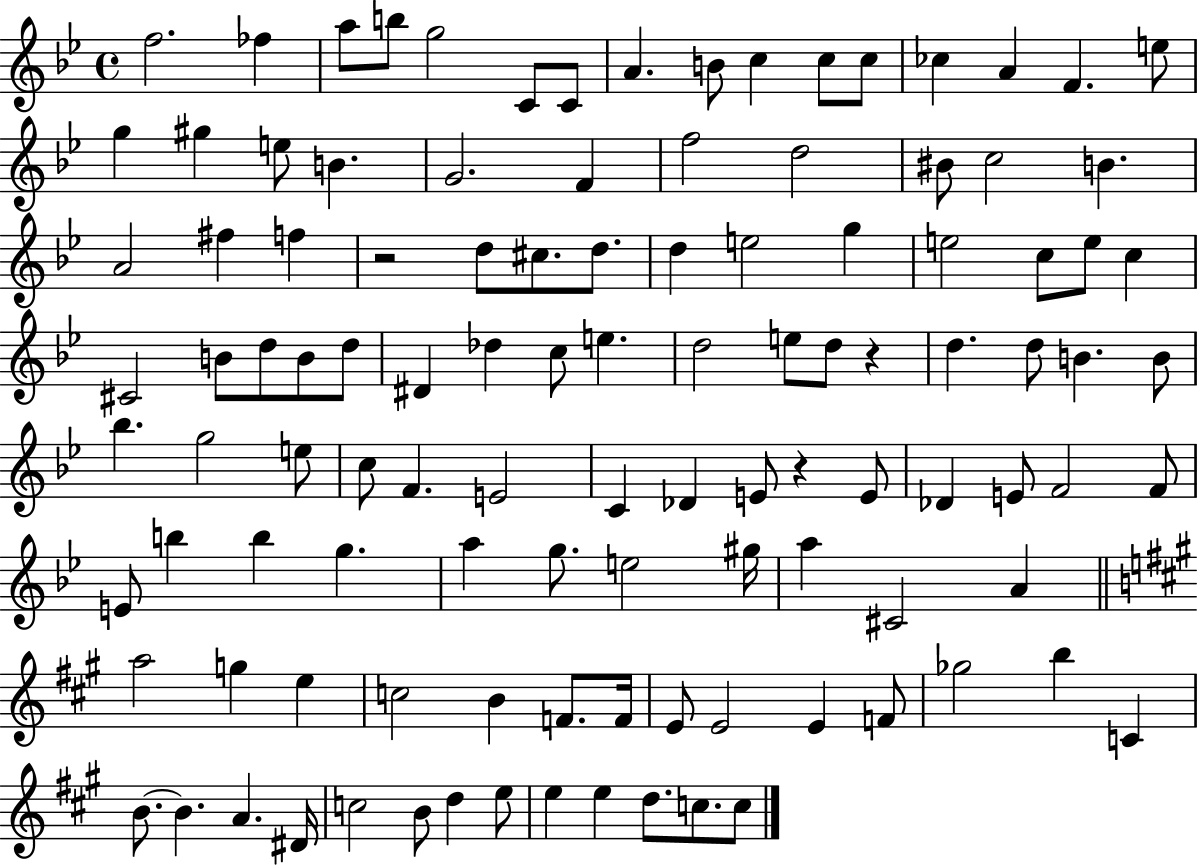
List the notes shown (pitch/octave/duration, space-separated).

F5/h. Fb5/q A5/e B5/e G5/h C4/e C4/e A4/q. B4/e C5/q C5/e C5/e Cb5/q A4/q F4/q. E5/e G5/q G#5/q E5/e B4/q. G4/h. F4/q F5/h D5/h B#4/e C5/h B4/q. A4/h F#5/q F5/q R/h D5/e C#5/e. D5/e. D5/q E5/h G5/q E5/h C5/e E5/e C5/q C#4/h B4/e D5/e B4/e D5/e D#4/q Db5/q C5/e E5/q. D5/h E5/e D5/e R/q D5/q. D5/e B4/q. B4/e Bb5/q. G5/h E5/e C5/e F4/q. E4/h C4/q Db4/q E4/e R/q E4/e Db4/q E4/e F4/h F4/e E4/e B5/q B5/q G5/q. A5/q G5/e. E5/h G#5/s A5/q C#4/h A4/q A5/h G5/q E5/q C5/h B4/q F4/e. F4/s E4/e E4/h E4/q F4/e Gb5/h B5/q C4/q B4/e. B4/q. A4/q. D#4/s C5/h B4/e D5/q E5/e E5/q E5/q D5/e. C5/e. C5/e